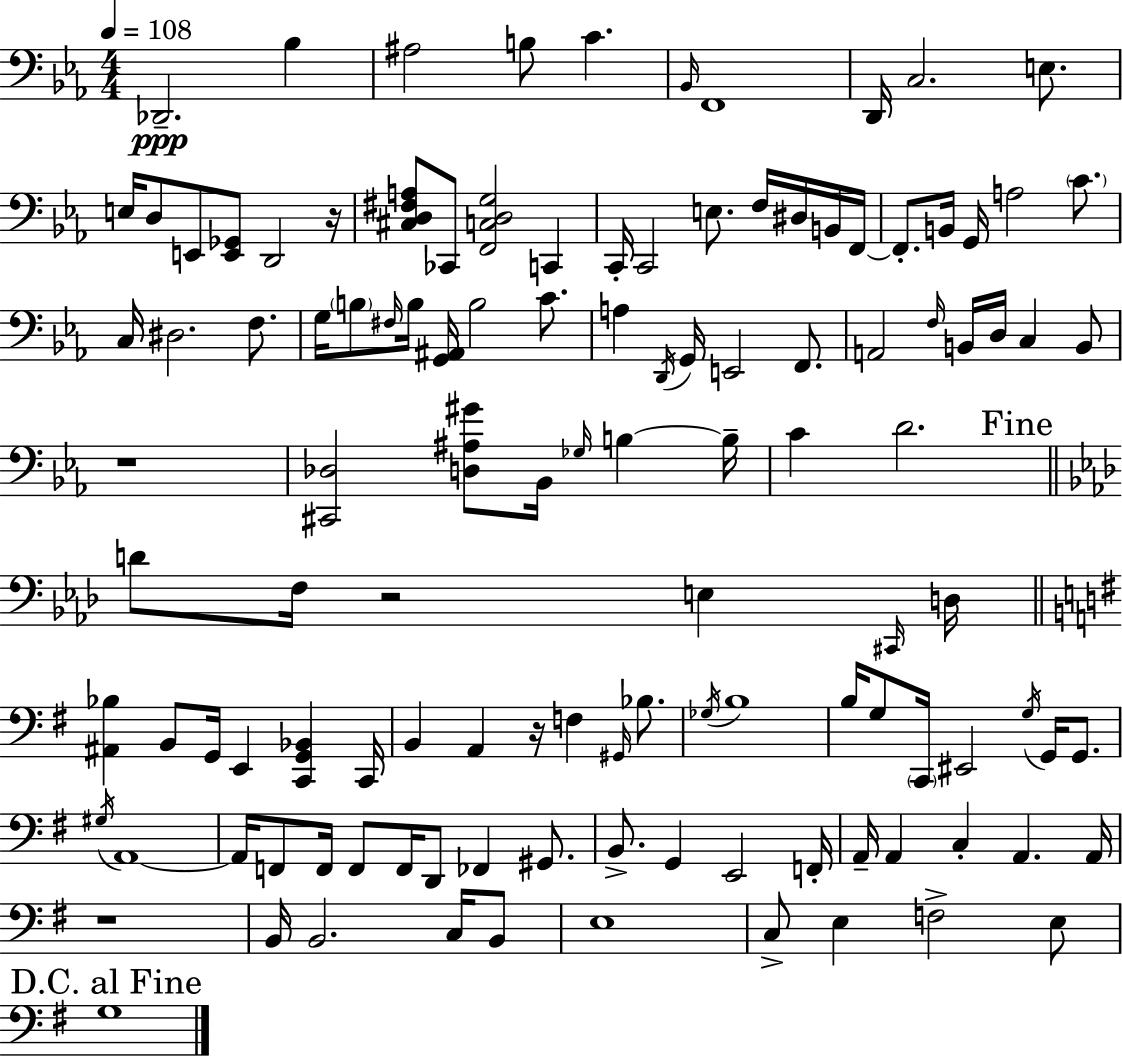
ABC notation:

X:1
T:
M:4/4
L:1/8
Q:1/4=108
K:Cm clef=bass
!ppp!!tenuto!_D,,6 B,2 | ^A,4 =B, C3 | {B,,/2} F,,8 | D,,/2 C,6 =E,3/2 |
=E,/2 D, =E,, [=E,,_G,,] D,,4 z/2 | [^C,D,^F,=A,] _C,, [=F,,=C,D,G,]4 =C,,2 | .C,,/2 C,,4 =E,3/2 F,/2 ^D,/2 =B,,/2 F,,/2- | .F,,3/2 =B,,/2 G,,/2 =A,4 C3/2 |
C,/2 ^D,6 F,3/2 | G,/2 =B, {^F,/2} =B,/2 [G,,^A,,]/2 =B,4 C3/2 | =A,2 {/D,,/2} G,,/2 =E,,4 F,,3/2 | =A,,4 {F,/2} =B,,/2 D,/2 C,2 =B,, |
z8 | [^C,,_D,]4 [=D,^A,^G] B,,/2 {_G,/2} =B,2- !tenuto!=B,/2 | C2 D6 "^Fine"||
K:Fm clef=bass
=D F,/2 z4 =E,2 {^C,,/2} =D,/2 ||
K:G clef=bass
[^A,,_B,]2 =B,, G,,/2 E,,2 [C,,G,,_B,,]2 C,,/2 | B,,2 A,,2 z/2 =F,2 {^G,,/2} _B,3/2 | {/_G,/2} B,8 | B,/2 G, C,,/2 ^E,,4 {/G,/2} G,,/2 G,,3/2 |
{/^G,/2} A,,8- | A,,/2 =F,, =F,,/2 =F,, =F,,/2 D,, _F,,2 ^G,,3/2 | !accent!B,,3/2 G,,2 E,,4 .=F,,/2 | !tenuto!A,,/2 A,,2 .C,2 A,,3 A,,/2 |
z8 | B,,/2 B,,6 C,/2 B,, | E,8 | !accent!C, E,2 !accent!=F,4 E, |
G,8 "^D.C. al Fine"|]